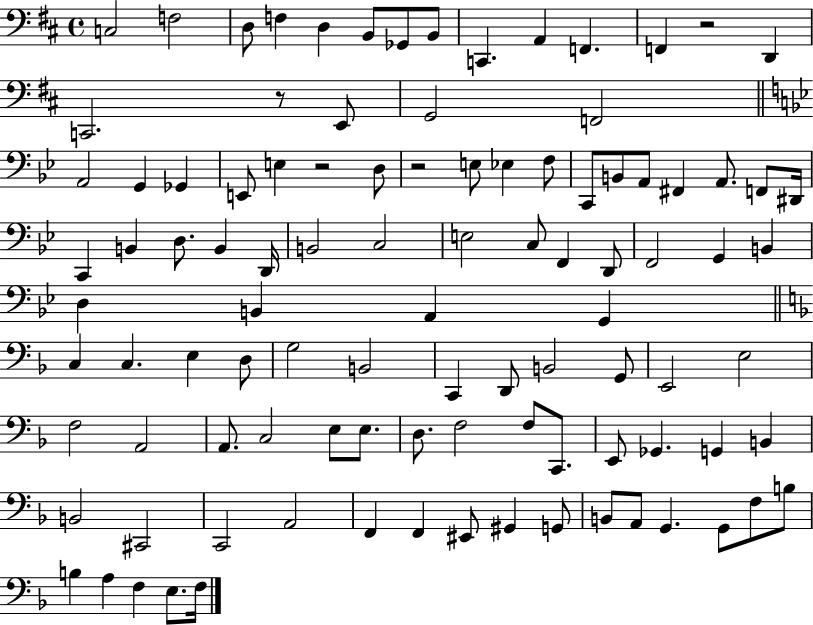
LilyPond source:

{
  \clef bass
  \time 4/4
  \defaultTimeSignature
  \key d \major
  c2 f2 | d8 f4 d4 b,8 ges,8 b,8 | c,4. a,4 f,4. | f,4 r2 d,4 | \break c,2. r8 e,8 | g,2 f,2 | \bar "||" \break \key bes \major a,2 g,4 ges,4 | e,8 e4 r2 d8 | r2 e8 ees4 f8 | c,8 b,8 a,8 fis,4 a,8. f,8 dis,16 | \break c,4 b,4 d8. b,4 d,16 | b,2 c2 | e2 c8 f,4 d,8 | f,2 g,4 b,4 | \break d4 b,4 a,4 g,4 | \bar "||" \break \key d \minor c4 c4. e4 d8 | g2 b,2 | c,4 d,8 b,2 g,8 | e,2 e2 | \break f2 a,2 | a,8. c2 e8 e8. | d8. f2 f8 c,8. | e,8 ges,4. g,4 b,4 | \break b,2 cis,2 | c,2 a,2 | f,4 f,4 eis,8 gis,4 g,8 | b,8 a,8 g,4. g,8 f8 b8 | \break b4 a4 f4 e8. f16 | \bar "|."
}